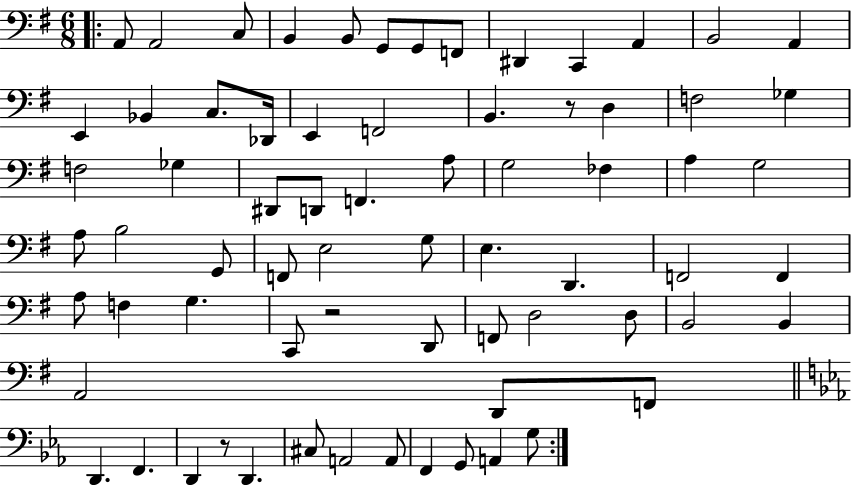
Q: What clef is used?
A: bass